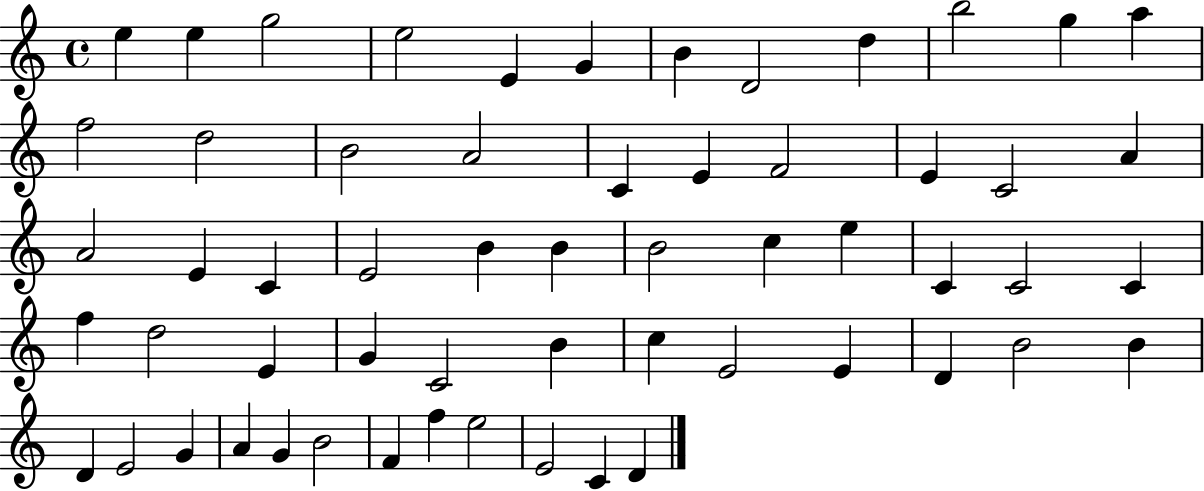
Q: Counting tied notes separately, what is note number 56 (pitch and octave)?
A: E4